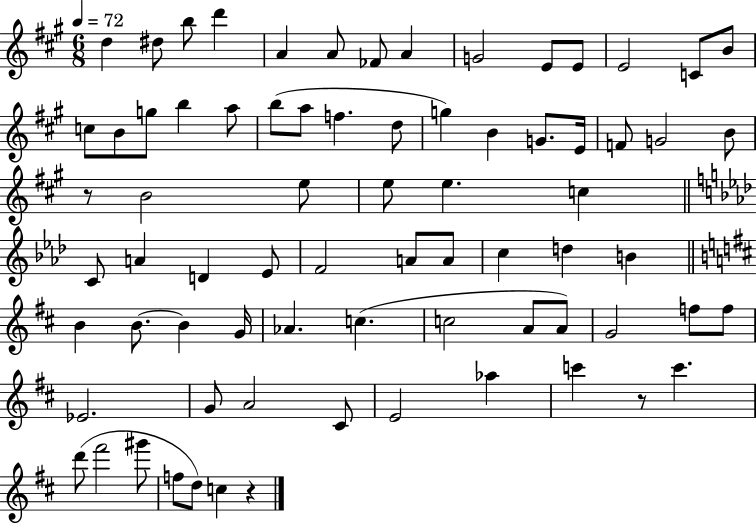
{
  \clef treble
  \numericTimeSignature
  \time 6/8
  \key a \major
  \tempo 4 = 72
  d''4 dis''8 b''8 d'''4 | a'4 a'8 fes'8 a'4 | g'2 e'8 e'8 | e'2 c'8 b'8 | \break c''8 b'8 g''8 b''4 a''8 | b''8( a''8 f''4. d''8 | g''4) b'4 g'8. e'16 | f'8 g'2 b'8 | \break r8 b'2 e''8 | e''8 e''4. c''4 | \bar "||" \break \key aes \major c'8 a'4 d'4 ees'8 | f'2 a'8 a'8 | c''4 d''4 b'4 | \bar "||" \break \key d \major b'4 b'8.~ b'4 g'16 | aes'4. c''4.( | c''2 a'8 a'8) | g'2 f''8 f''8 | \break ees'2. | g'8 a'2 cis'8 | e'2 aes''4 | c'''4 r8 c'''4. | \break d'''8( fis'''2 gis'''8 | f''8 d''8) c''4 r4 | \bar "|."
}